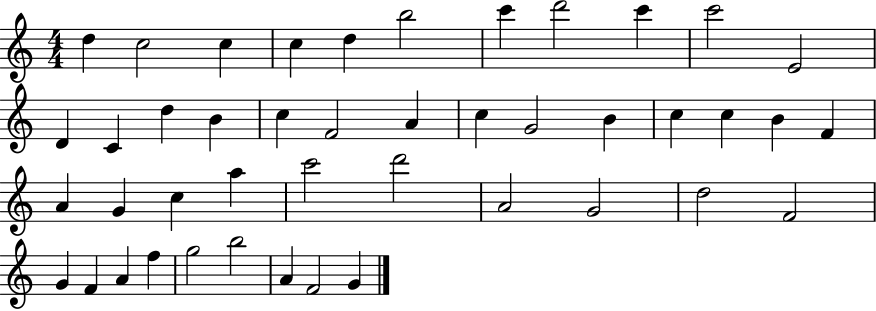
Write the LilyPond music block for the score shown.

{
  \clef treble
  \numericTimeSignature
  \time 4/4
  \key c \major
  d''4 c''2 c''4 | c''4 d''4 b''2 | c'''4 d'''2 c'''4 | c'''2 e'2 | \break d'4 c'4 d''4 b'4 | c''4 f'2 a'4 | c''4 g'2 b'4 | c''4 c''4 b'4 f'4 | \break a'4 g'4 c''4 a''4 | c'''2 d'''2 | a'2 g'2 | d''2 f'2 | \break g'4 f'4 a'4 f''4 | g''2 b''2 | a'4 f'2 g'4 | \bar "|."
}